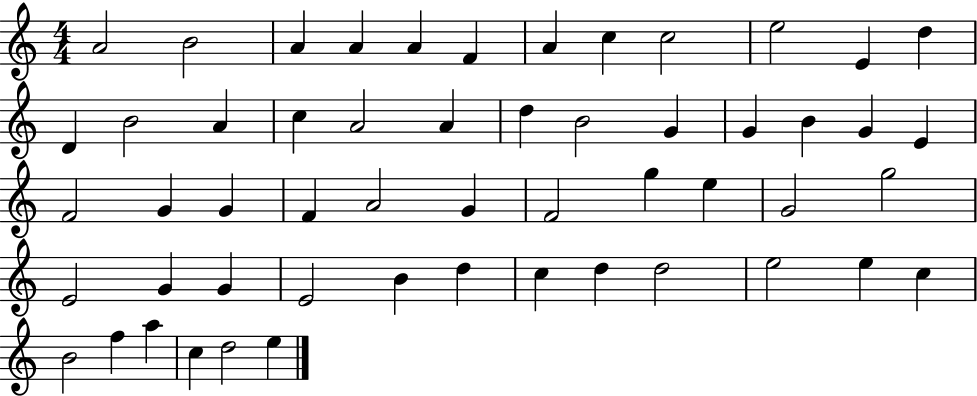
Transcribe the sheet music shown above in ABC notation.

X:1
T:
M:4/4
L:1/8
K:C
A4 B4 | A2 A2 A2 F2 | A2 c2 c4 | e4 E2 d2 |
D2 B4 A2 | c2 A4 A2 | d2 B4 G2 | G2 B2 G2 E2 |
F4 G2 G2 | F2 A4 G2 | F4 g2 e2 | G4 g4 |
E4 G2 G2 | E4 B2 d2 | c2 d2 d4 | e4 e2 c2 |
B4 f2 a2 | c2 d4 e2 |]